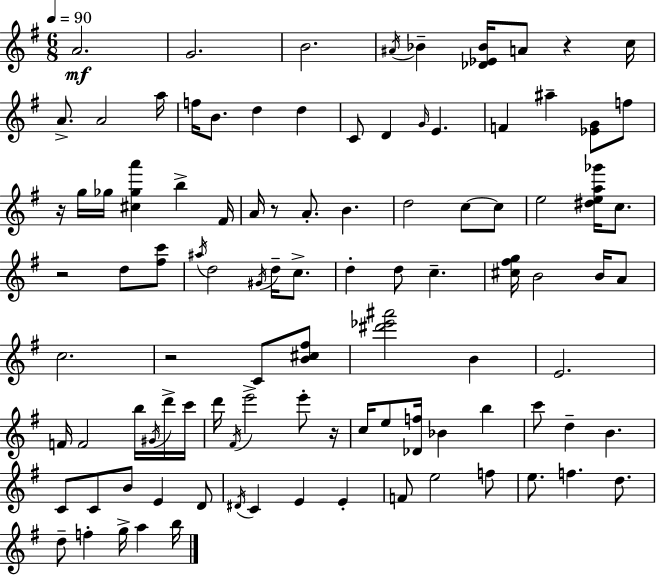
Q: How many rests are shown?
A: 6